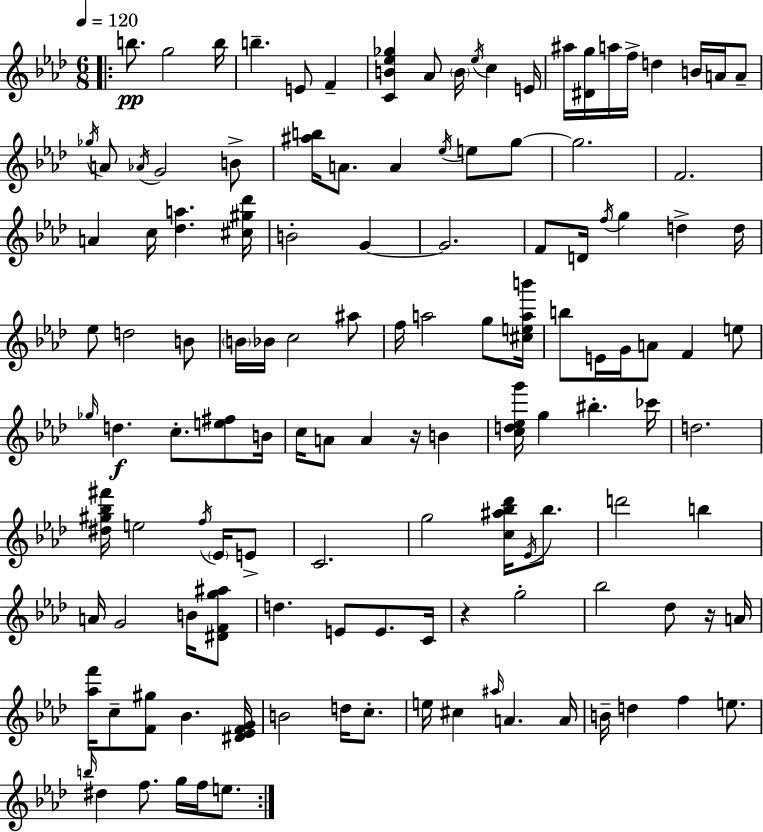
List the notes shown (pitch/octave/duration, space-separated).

B5/e. G5/h B5/s B5/q. E4/e F4/q [C4,B4,Eb5,Gb5]/q Ab4/e B4/s {Eb5/s} C5/q E4/s A#5/s [D#4,G5]/s A5/s F5/s D5/q B4/s A4/s A4/e {Gb5/s} A4/e {Ab4/s} G4/h B4/e [A#5,B5]/s A4/e. A4/q {Eb5/s} E5/e G5/e G5/h. F4/h. A4/q C5/s [Db5,A5]/q. [C#5,G#5,Db6]/s B4/h G4/q G4/h. F4/e D4/s {F5/s} G5/q D5/q D5/s Eb5/e D5/h B4/e B4/s Bb4/s C5/h A#5/e F5/s A5/h G5/e [C#5,E5,A5,B6]/s B5/e E4/s G4/s A4/e F4/q E5/e {Gb5/s} D5/q. C5/e. [E5,F#5]/e B4/s C5/s A4/e A4/q R/s B4/q [C5,D5,Eb5,G6]/s G5/q B#5/q. Cb6/s D5/h. [D#5,G#5,Bb5,F#6]/s E5/h {F5/s} Eb4/s E4/e C4/h. G5/h [C5,A#5,Bb5,Db6]/s {Eb4/s} Bb5/e. D6/h B5/q A4/s G4/h B4/s [D#4,F4,G5,A#5]/e D5/q. E4/e E4/e. C4/s R/q G5/h Bb5/h Db5/e R/s A4/s [Ab5,F6]/s C5/e [F4,G#5]/e Bb4/q. [D#4,Eb4,F4,G4]/s B4/h D5/s C5/e. E5/s C#5/q {A#5/s} A4/q. A4/s B4/s D5/q F5/q E5/e. {B5/s} D#5/q F5/e. G5/s F5/s E5/e.